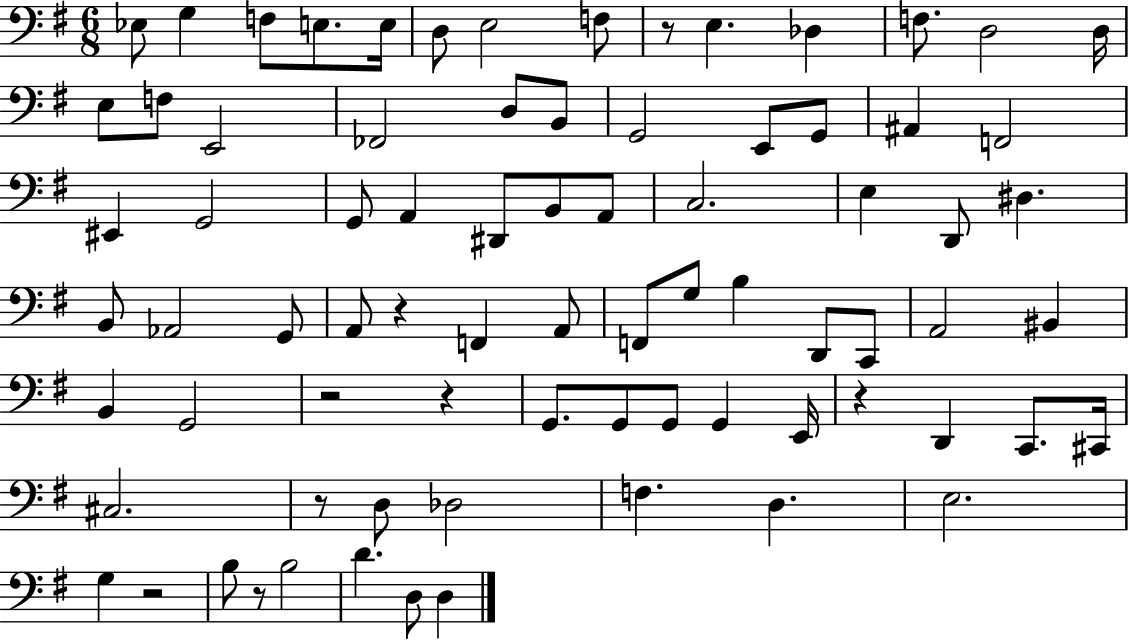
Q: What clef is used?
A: bass